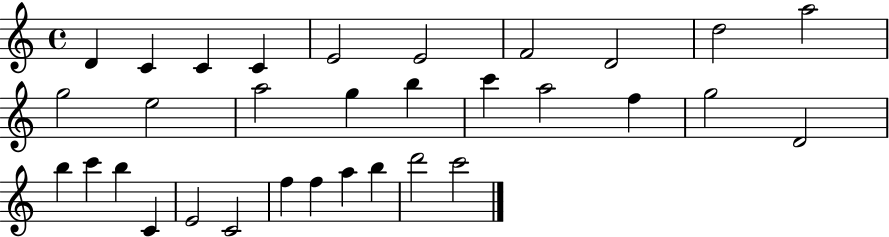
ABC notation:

X:1
T:
M:C
L:1/8
K:C
D2 C2 C2 C2 | E4 E4 | F4 D4 | d4 a4 |
g4 e4 | a4 g2 b2 | c'2 a4 f2 | g4 D4 |
b2 c'2 b2 C2 | E4 C4 | f2 f2 a2 b2 | d'4 c'4 |]